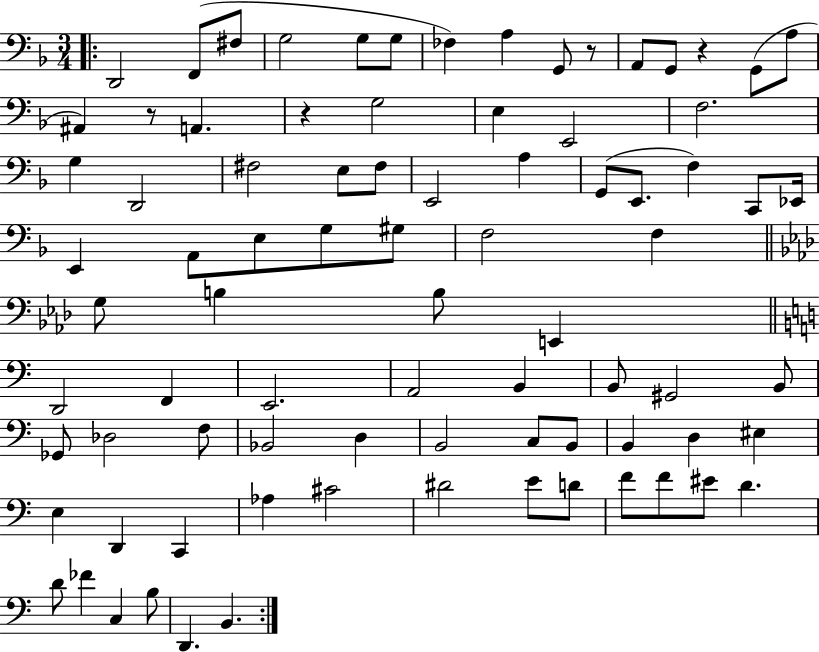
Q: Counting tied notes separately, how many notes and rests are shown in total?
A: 83